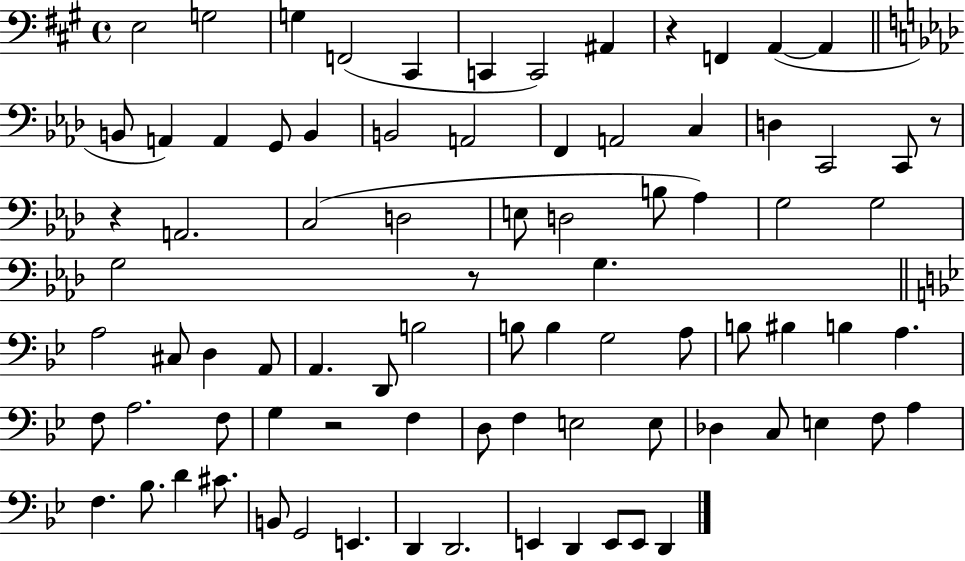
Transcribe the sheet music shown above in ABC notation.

X:1
T:
M:C
L:1/8
K:A clef=bass
E,4 =G,4 | =G,2 (=F,,4 C,,2 | =C,,2 =C,,4) ^A,,2 | z2 =F,,2 (A,,2- A,,2 ||
K:Fm clef=bass
=B,, =A,,2) =A,,2 G,, =B,,2 | =B,,4 =A,,4 | F,,2 =A,,4 C,2 | =D,2 C,,4 C,, z |
z2 =A,,6 | (C,4 =D,4 | =E, =D,4 =B, A,2) | G,4 G,4 |
G,4 z G,3 ||
K:Gm clef=bass
A,4 ^C, D,2 A,, | A,,3 D,, =B,4 | =B, =B,2 G,4 A, | =B, ^B,2 =B,2 A,3 |
F, A,6 F, | G,2 z4 F,2 | D, F,2 =E,4 =E, | _D,2 C, =E,2 F, A,2 |
F,3 B,3/2 D2 ^C3/2 | =B,, G,,4 =E,,3 | D,,2 D,,6 | =E,,2 D,,2 =E,, =E,, D,,2 |]